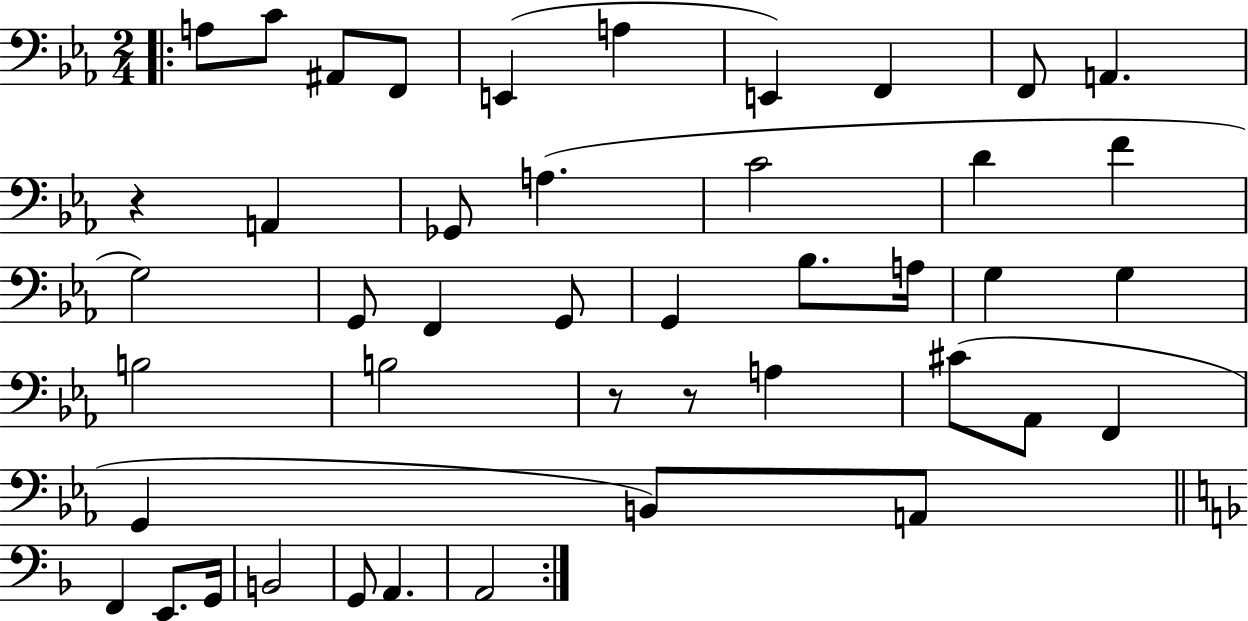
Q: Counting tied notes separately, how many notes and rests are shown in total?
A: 44